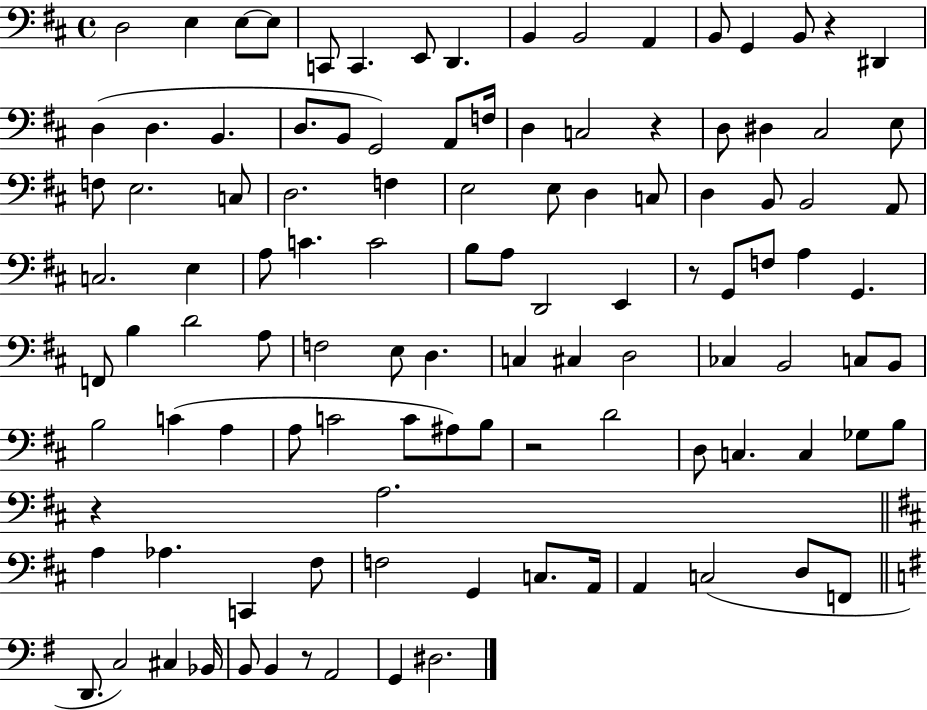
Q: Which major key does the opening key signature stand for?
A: D major